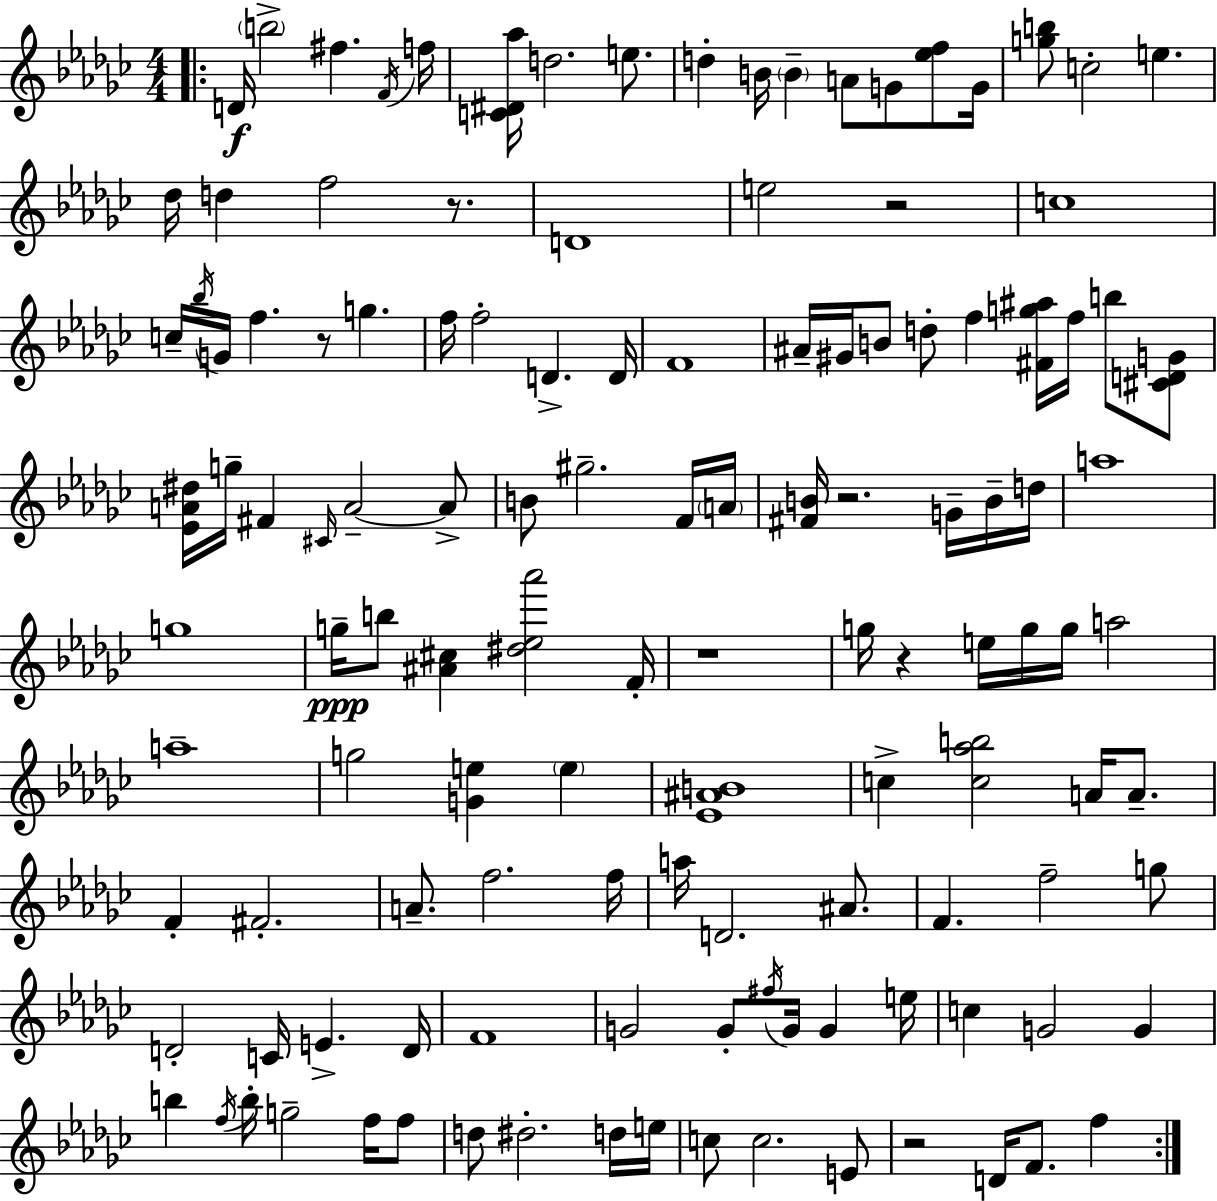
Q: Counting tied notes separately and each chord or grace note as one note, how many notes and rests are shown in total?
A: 126